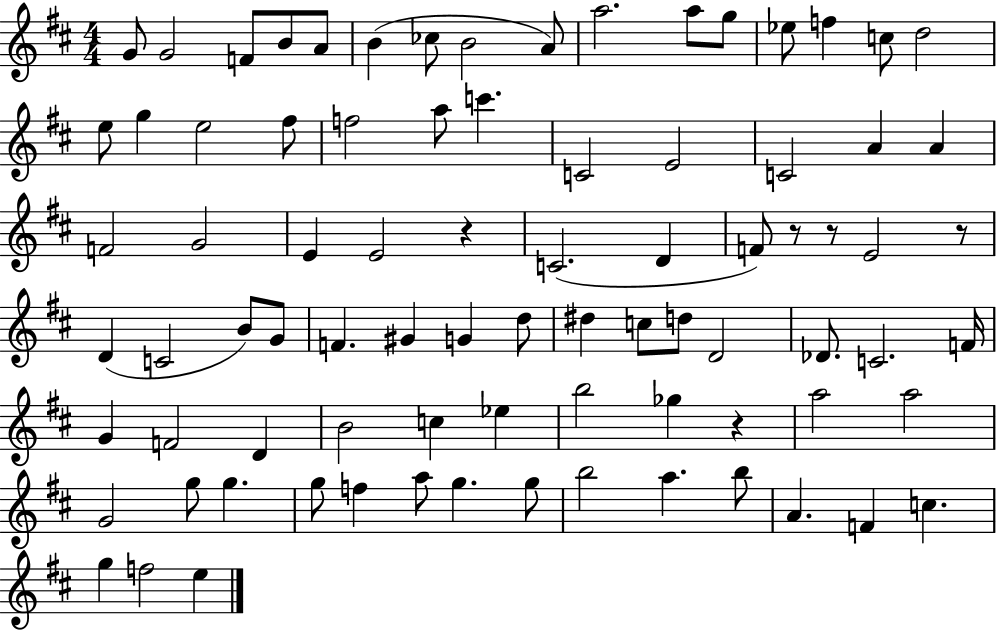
{
  \clef treble
  \numericTimeSignature
  \time 4/4
  \key d \major
  g'8 g'2 f'8 b'8 a'8 | b'4( ces''8 b'2 a'8) | a''2. a''8 g''8 | ees''8 f''4 c''8 d''2 | \break e''8 g''4 e''2 fis''8 | f''2 a''8 c'''4. | c'2 e'2 | c'2 a'4 a'4 | \break f'2 g'2 | e'4 e'2 r4 | c'2.( d'4 | f'8) r8 r8 e'2 r8 | \break d'4( c'2 b'8) g'8 | f'4. gis'4 g'4 d''8 | dis''4 c''8 d''8 d'2 | des'8. c'2. f'16 | \break g'4 f'2 d'4 | b'2 c''4 ees''4 | b''2 ges''4 r4 | a''2 a''2 | \break g'2 g''8 g''4. | g''8 f''4 a''8 g''4. g''8 | b''2 a''4. b''8 | a'4. f'4 c''4. | \break g''4 f''2 e''4 | \bar "|."
}